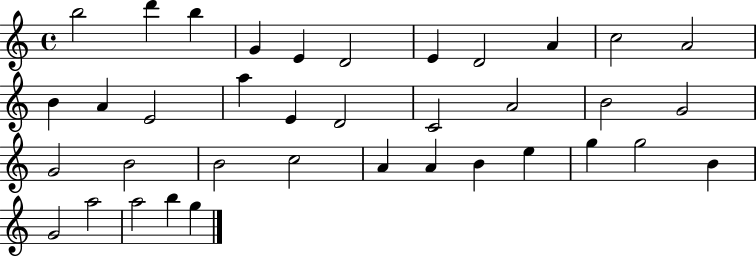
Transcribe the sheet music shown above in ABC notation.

X:1
T:
M:C
L:1/8
K:C
b4 d'2 b2 | G2 E2 D4 | E2 D4 A2 | c4 A4 |
B2 A2 E4 | a2 E2 D4 | C4 A4 | B4 G4 |
G4 B4 | B4 c4 | A2 A2 B2 e2 | g2 g4 B2 |
G4 a4 | a4 b2 g2 |]